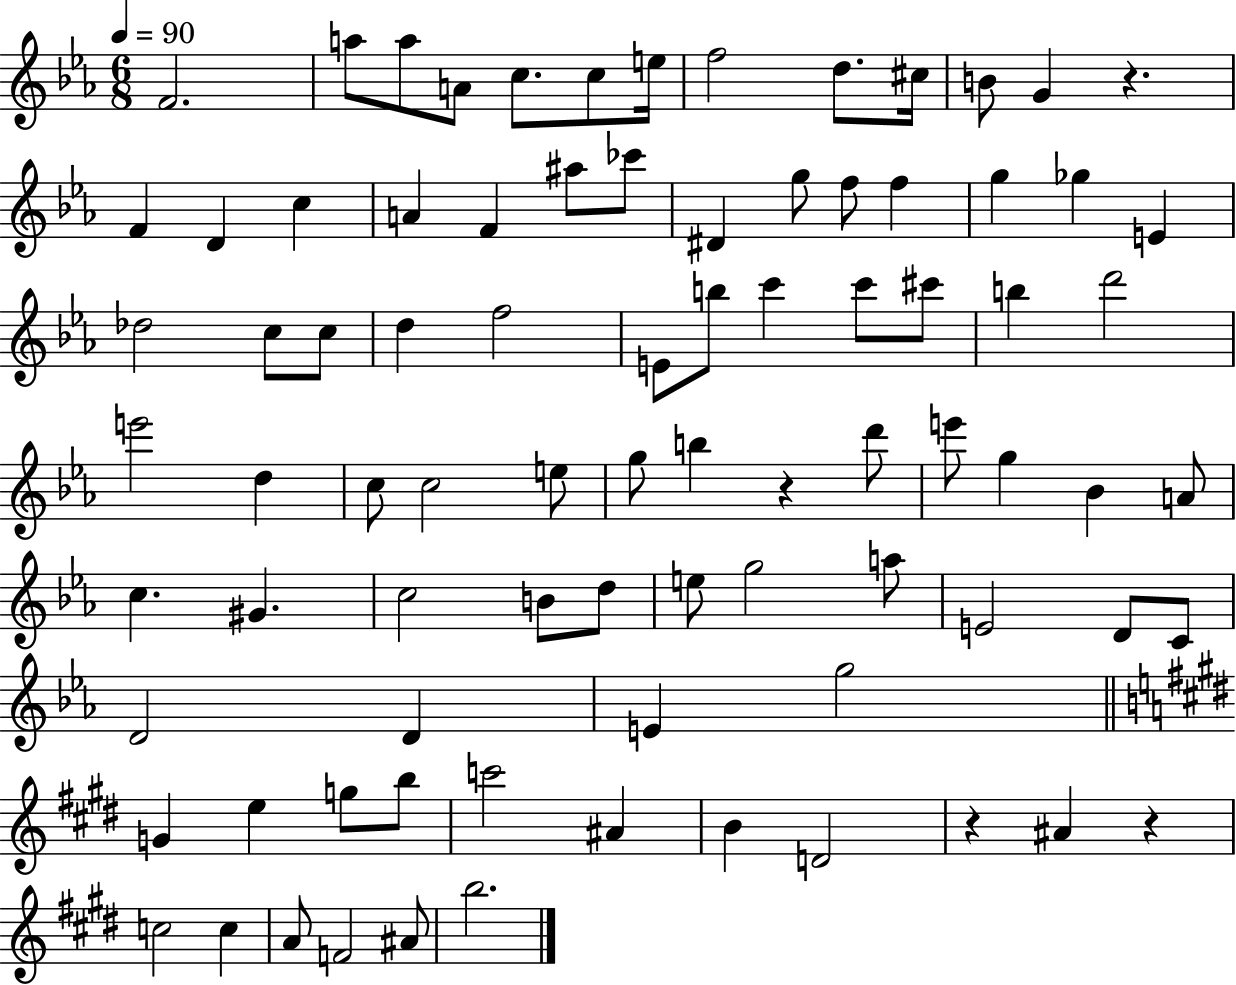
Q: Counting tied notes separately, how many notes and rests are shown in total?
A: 84